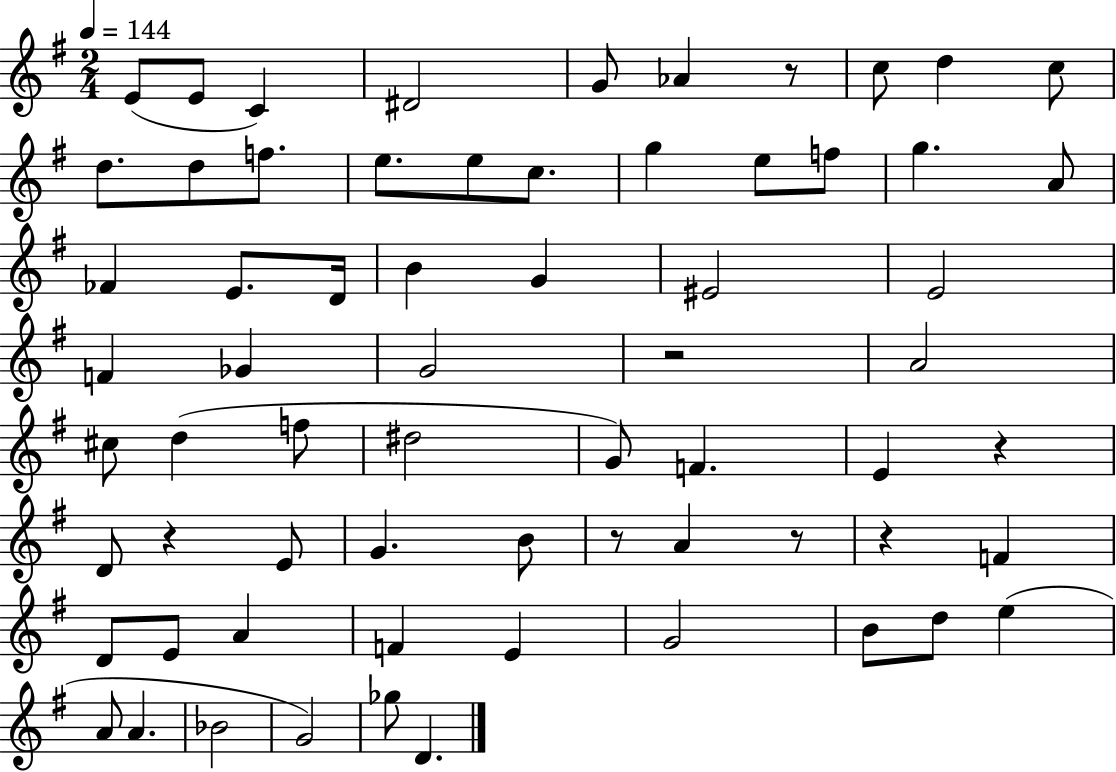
X:1
T:
M:2/4
L:1/8
Q:1/4=144
K:G
(E E C2) | ^D4 | G _A2 z | c d2 c |
d3/2 d =f3/2 | e3/2 e c3/2 | g2 e =f | g3 A |
_F2 E3/2 D/2 | B2 G2 | ^E4 | E4 |
=F2 _G2 | G4 | z4 | A4 |
^c (d2 =f | ^d4 | G) =F3 | E2 z2 |
D z2 E | G3 B | z A2 z | z2 =F2 |
D E A2 | =F2 E2 | G4 | B d (e2 |
A A3 | _B4 | G4) | _g D3 |]